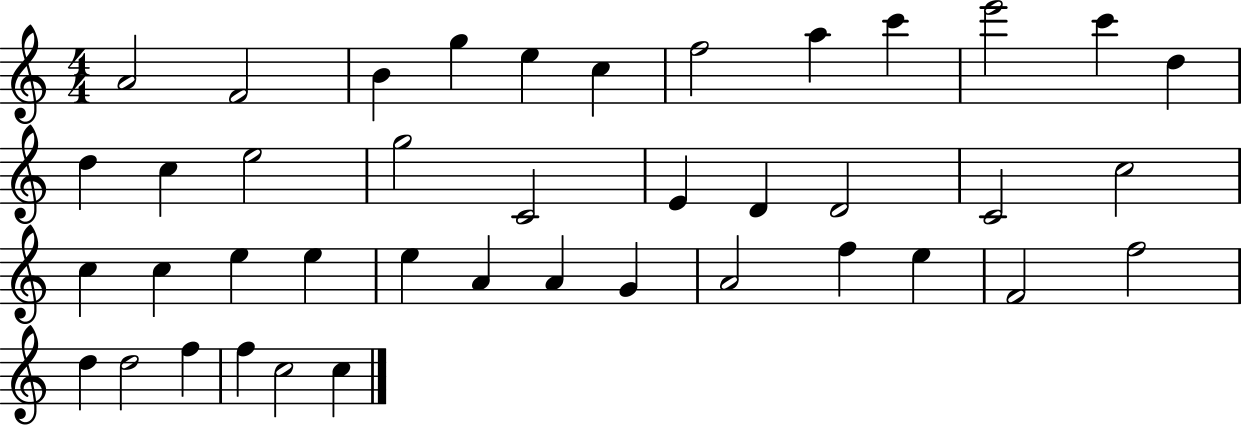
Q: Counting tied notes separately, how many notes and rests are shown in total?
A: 41